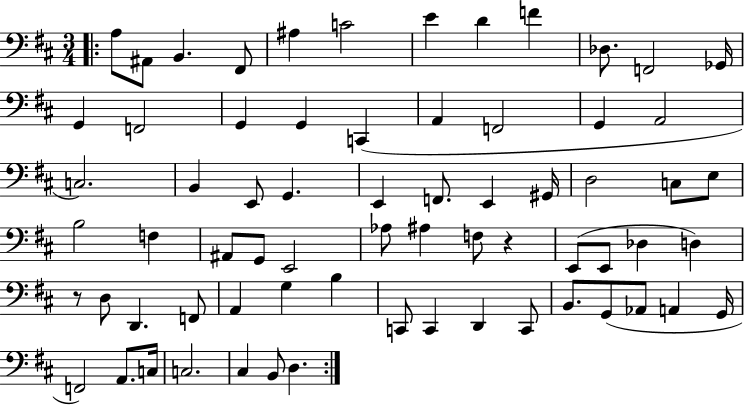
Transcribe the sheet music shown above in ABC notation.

X:1
T:
M:3/4
L:1/8
K:D clef=bass
|: A, ^A,, B,,3 F,, | ^A,2 =C4 | E2 D2 =F2 | _D,3/2 =F,,4 _G,,/2 |
G,,2 =F,,4 | G,,2 G,,2 (=C,,2 | A,,2 =F,,4 | G,,2 A,,4 |
=C,6) | B,,2 E,, G,,3 | E,,2 =F,,3/2 E,,2 ^G,,/2 | D,4 =C, E, |
B,4 =F,2 | ^A,, G,, E,,4 | _A, ^A,2 =F, z2 | (E,, E,, _D,2 =D,2) |
z D, D,,3 =F,, | A,,2 G,2 B,2 | =C,, =C,,2 D,,2 =C,, | B,,3/2 (G,, _A,, =A,,2 G,,/2 |
=F,,4) A,,3/2 =C,/2 | =C,6 | C,2 B,, D,3 :|